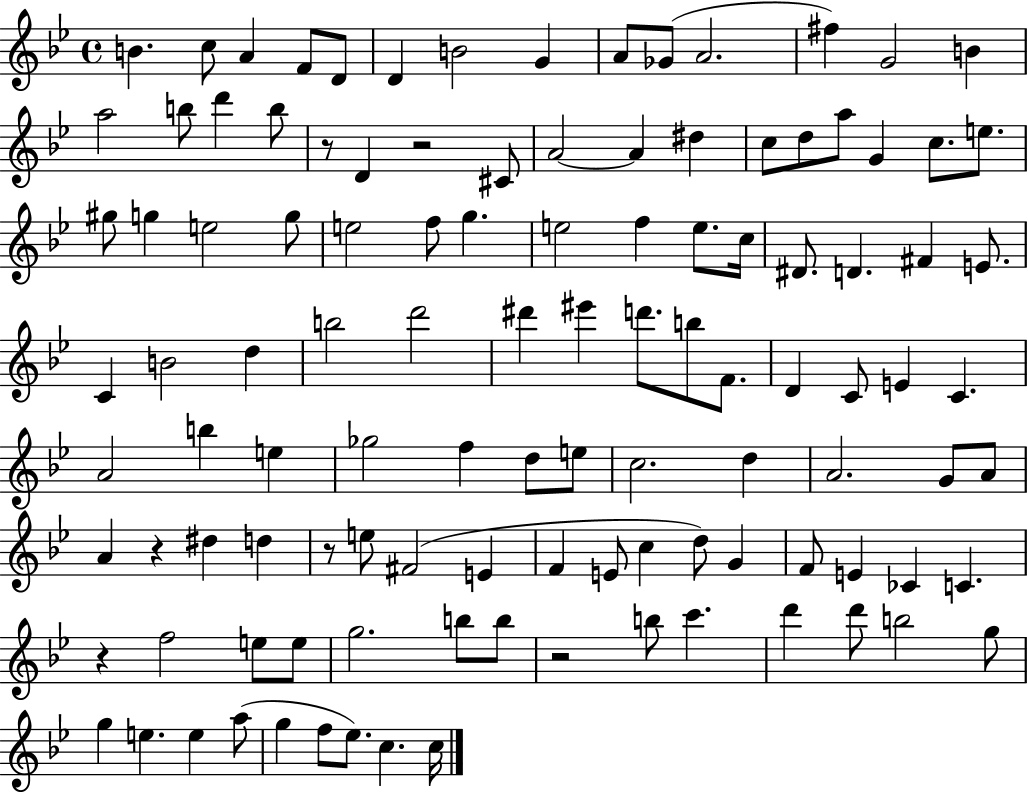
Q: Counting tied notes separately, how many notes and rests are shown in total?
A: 112